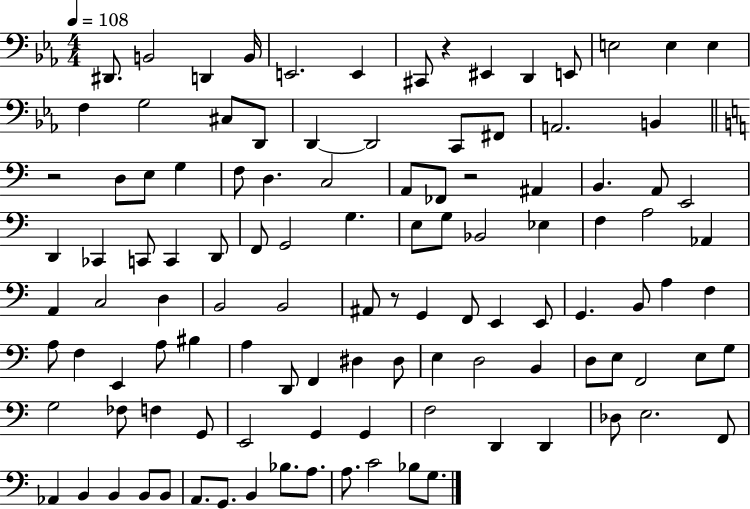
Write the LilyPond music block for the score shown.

{
  \clef bass
  \numericTimeSignature
  \time 4/4
  \key ees \major
  \tempo 4 = 108
  dis,8. b,2 d,4 b,16 | e,2. e,4 | cis,8 r4 eis,4 d,4 e,8 | e2 e4 e4 | \break f4 g2 cis8 d,8 | d,4~ d,2 c,8 fis,8 | a,2. b,4 | \bar "||" \break \key c \major r2 d8 e8 g4 | f8 d4. c2 | a,8 fes,8 r2 ais,4 | b,4. a,8 e,2 | \break d,4 ces,4 c,8 c,4 d,8 | f,8 g,2 g4. | e8 g8 bes,2 ees4 | f4 a2 aes,4 | \break a,4 c2 d4 | b,2 b,2 | ais,8 r8 g,4 f,8 e,4 e,8 | g,4. b,8 a4 f4 | \break a8 f4 e,4 a8 bis4 | a4 d,8 f,4 dis4 dis8 | e4 d2 b,4 | d8 e8 f,2 e8 g8 | \break g2 fes8 f4 g,8 | e,2 g,4 g,4 | f2 d,4 d,4 | des8 e2. f,8 | \break aes,4 b,4 b,4 b,8 b,8 | a,8. g,8. b,4 bes8. a8. | a8. c'2 bes8 g8. | \bar "|."
}